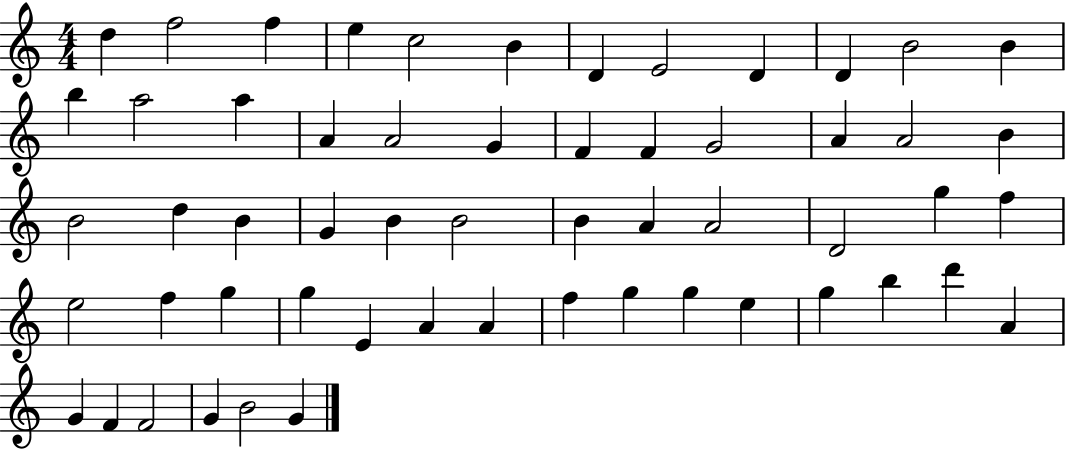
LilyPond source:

{
  \clef treble
  \numericTimeSignature
  \time 4/4
  \key c \major
  d''4 f''2 f''4 | e''4 c''2 b'4 | d'4 e'2 d'4 | d'4 b'2 b'4 | \break b''4 a''2 a''4 | a'4 a'2 g'4 | f'4 f'4 g'2 | a'4 a'2 b'4 | \break b'2 d''4 b'4 | g'4 b'4 b'2 | b'4 a'4 a'2 | d'2 g''4 f''4 | \break e''2 f''4 g''4 | g''4 e'4 a'4 a'4 | f''4 g''4 g''4 e''4 | g''4 b''4 d'''4 a'4 | \break g'4 f'4 f'2 | g'4 b'2 g'4 | \bar "|."
}